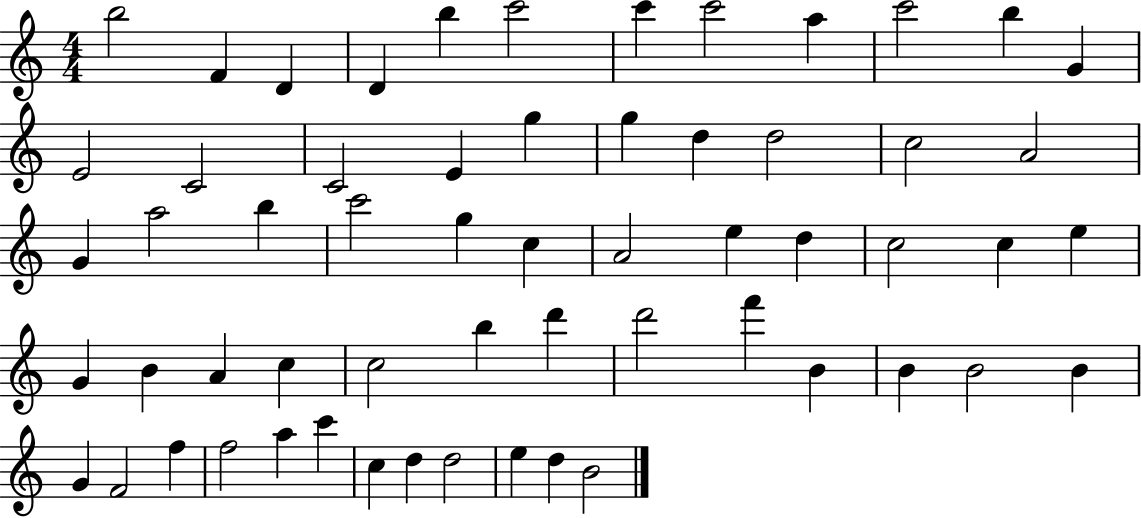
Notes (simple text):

B5/h F4/q D4/q D4/q B5/q C6/h C6/q C6/h A5/q C6/h B5/q G4/q E4/h C4/h C4/h E4/q G5/q G5/q D5/q D5/h C5/h A4/h G4/q A5/h B5/q C6/h G5/q C5/q A4/h E5/q D5/q C5/h C5/q E5/q G4/q B4/q A4/q C5/q C5/h B5/q D6/q D6/h F6/q B4/q B4/q B4/h B4/q G4/q F4/h F5/q F5/h A5/q C6/q C5/q D5/q D5/h E5/q D5/q B4/h